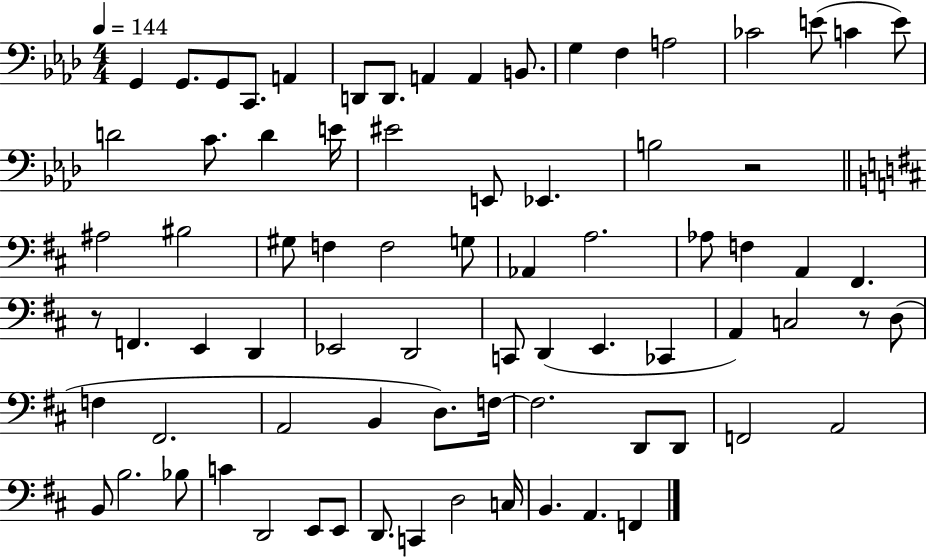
{
  \clef bass
  \numericTimeSignature
  \time 4/4
  \key aes \major
  \tempo 4 = 144
  g,4 g,8. g,8 c,8. a,4 | d,8 d,8. a,4 a,4 b,8. | g4 f4 a2 | ces'2 e'8( c'4 e'8) | \break d'2 c'8. d'4 e'16 | eis'2 e,8 ees,4. | b2 r2 | \bar "||" \break \key d \major ais2 bis2 | gis8 f4 f2 g8 | aes,4 a2. | aes8 f4 a,4 fis,4. | \break r8 f,4. e,4 d,4 | ees,2 d,2 | c,8 d,4( e,4. ces,4 | a,4) c2 r8 d8( | \break f4 fis,2. | a,2 b,4 d8.) f16~ | f2. d,8 d,8 | f,2 a,2 | \break b,8 b2. bes8 | c'4 d,2 e,8 e,8 | d,8. c,4 d2 c16 | b,4. a,4. f,4 | \break \bar "|."
}